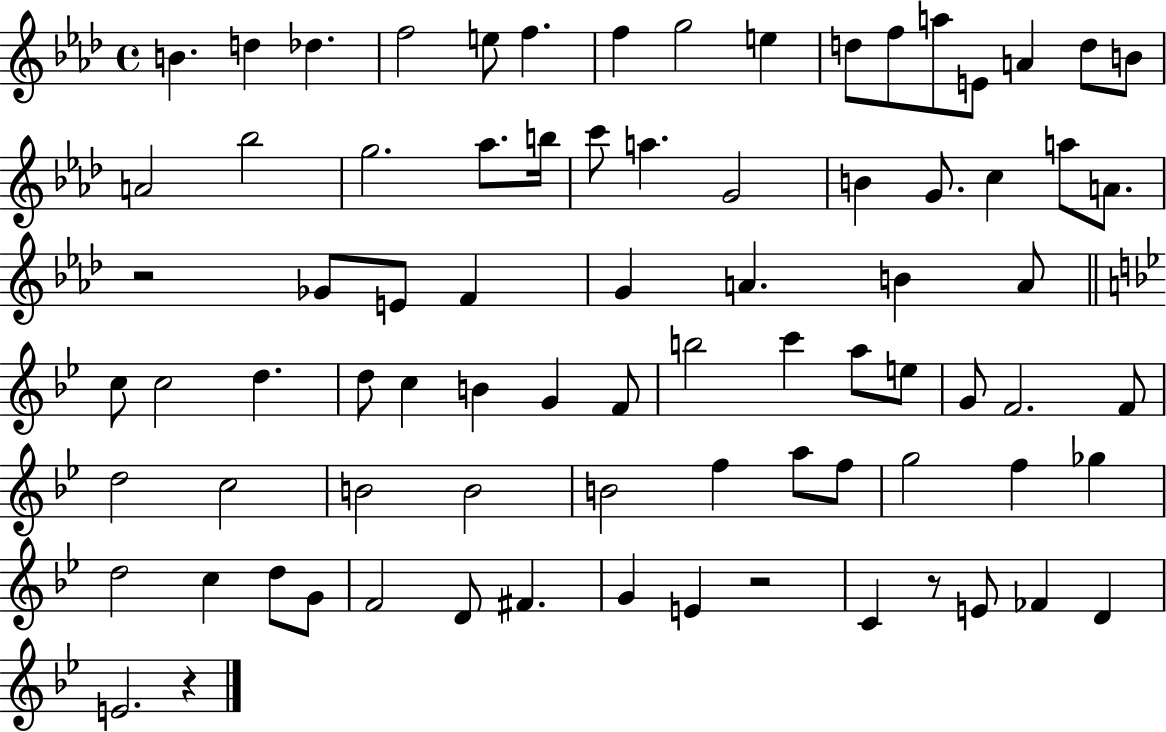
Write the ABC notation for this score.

X:1
T:
M:C
L:1/8
K:Ab
=B3 =d2 _d3 | f4 =e f3 | f2 g4 =e2 | =d f =a =E =A2 =d =B |
=A4 b4 | g6 a3/2 =b/2 | c' =a3 G4 | =B2 G3/2 c2 =a =A3/2 |
z4 _G =E F2 | G2 =A3 =B2 =A ||
K:Gm
c c4 d3 | d c2 =B2 G2 F | =b4 c'2 a =e | G F6 F |
d4 c4 | =B4 =B4 | =B4 f2 a f | g4 f2 _g2 |
d4 c2 d G | F4 D ^F3 | G2 =E2 z4 | C2 z =E _F2 D2 |
=E6 z2 |]